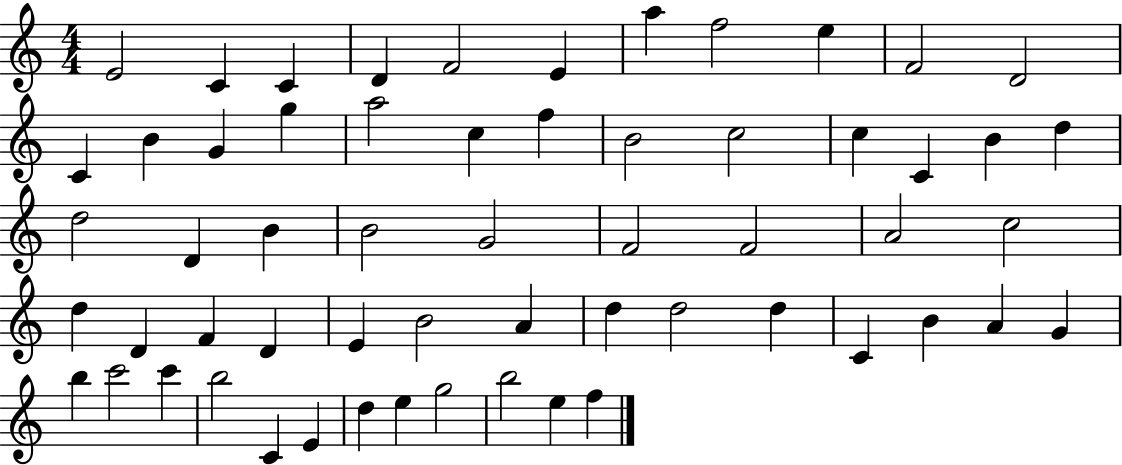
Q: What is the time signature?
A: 4/4